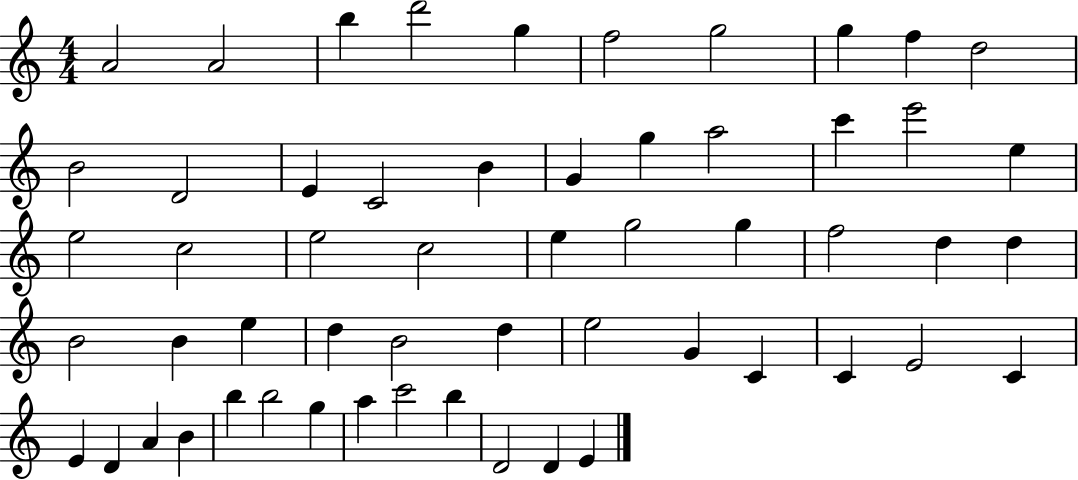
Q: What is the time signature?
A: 4/4